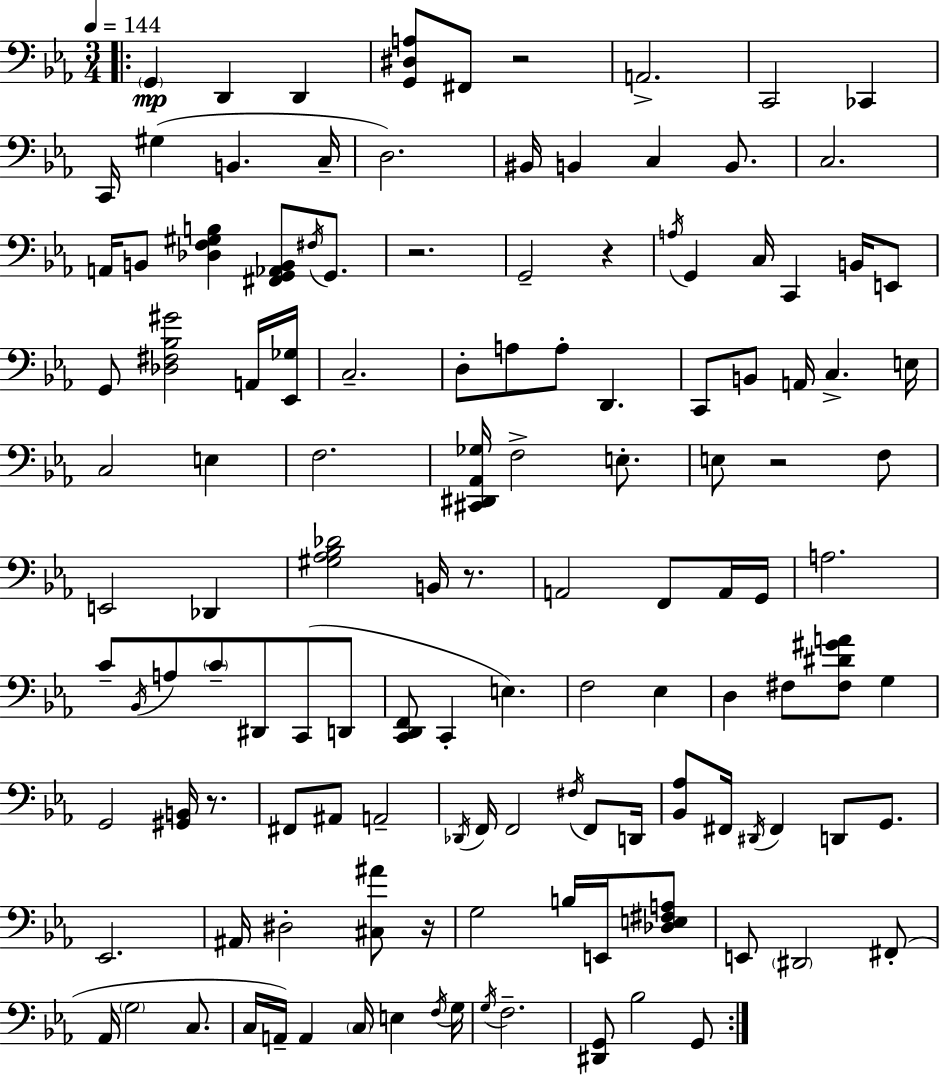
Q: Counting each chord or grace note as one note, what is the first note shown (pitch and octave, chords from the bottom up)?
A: G2